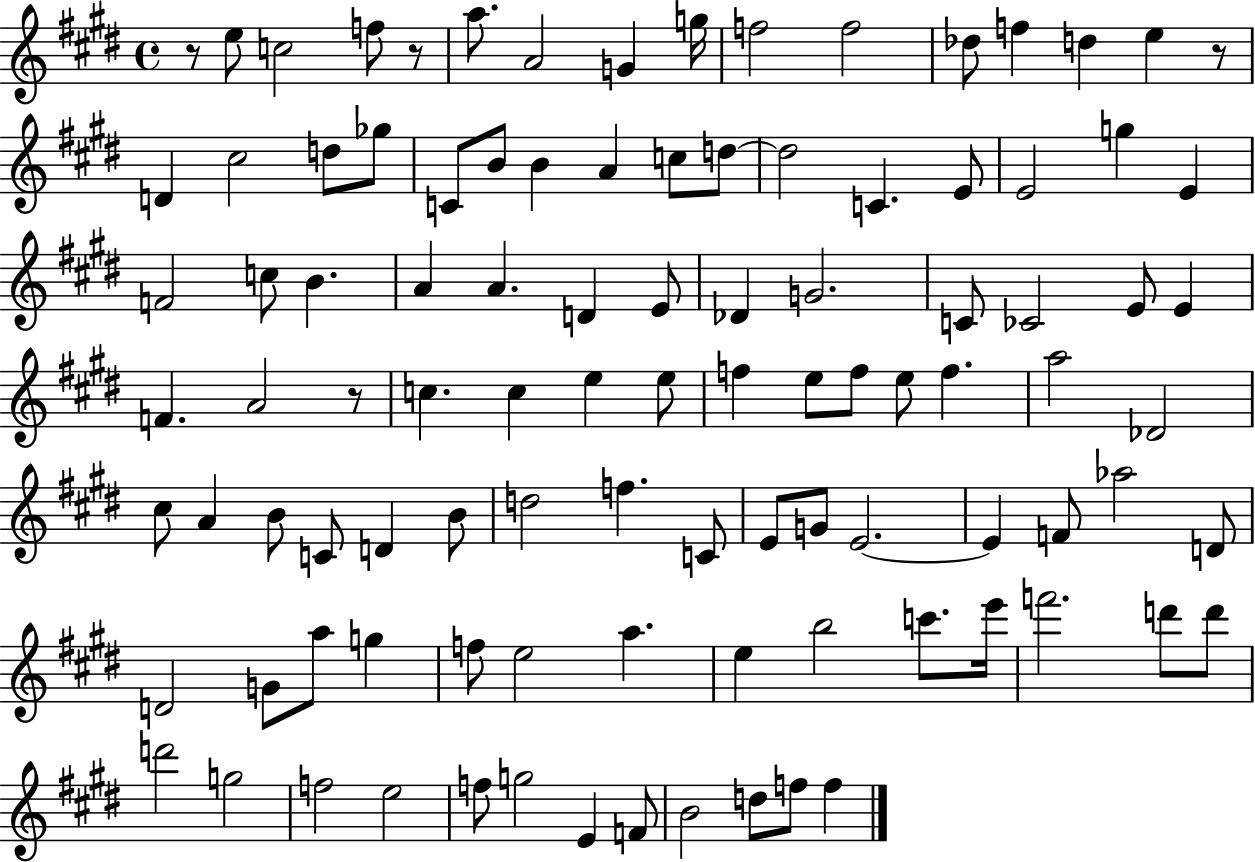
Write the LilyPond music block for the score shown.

{
  \clef treble
  \time 4/4
  \defaultTimeSignature
  \key e \major
  r8 e''8 c''2 f''8 r8 | a''8. a'2 g'4 g''16 | f''2 f''2 | des''8 f''4 d''4 e''4 r8 | \break d'4 cis''2 d''8 ges''8 | c'8 b'8 b'4 a'4 c''8 d''8~ | d''2 c'4. e'8 | e'2 g''4 e'4 | \break f'2 c''8 b'4. | a'4 a'4. d'4 e'8 | des'4 g'2. | c'8 ces'2 e'8 e'4 | \break f'4. a'2 r8 | c''4. c''4 e''4 e''8 | f''4 e''8 f''8 e''8 f''4. | a''2 des'2 | \break cis''8 a'4 b'8 c'8 d'4 b'8 | d''2 f''4. c'8 | e'8 g'8 e'2.~ | e'4 f'8 aes''2 d'8 | \break d'2 g'8 a''8 g''4 | f''8 e''2 a''4. | e''4 b''2 c'''8. e'''16 | f'''2. d'''8 d'''8 | \break d'''2 g''2 | f''2 e''2 | f''8 g''2 e'4 f'8 | b'2 d''8 f''8 f''4 | \break \bar "|."
}